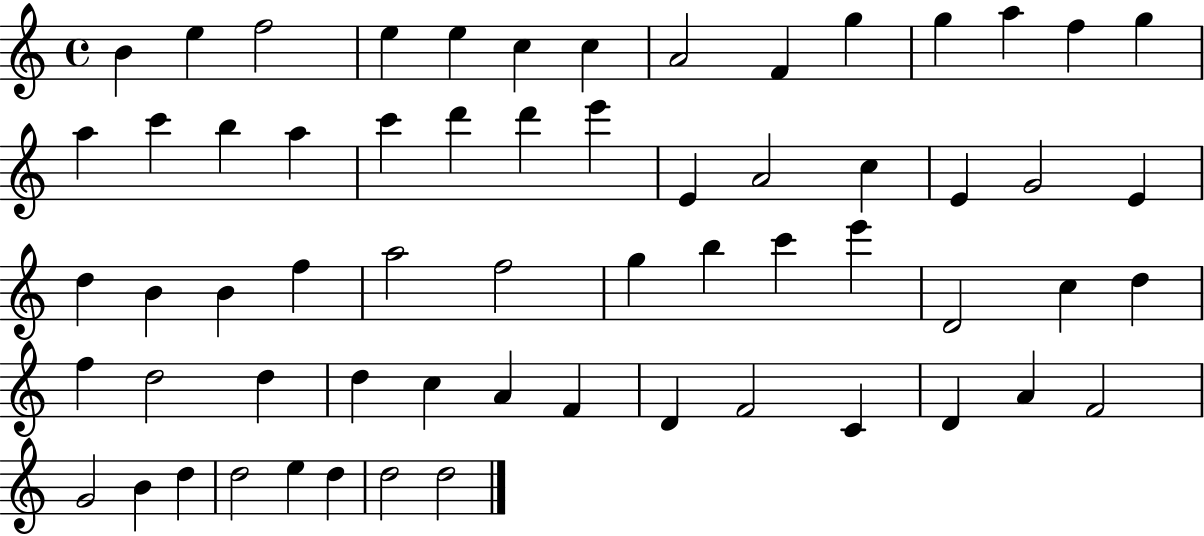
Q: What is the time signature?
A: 4/4